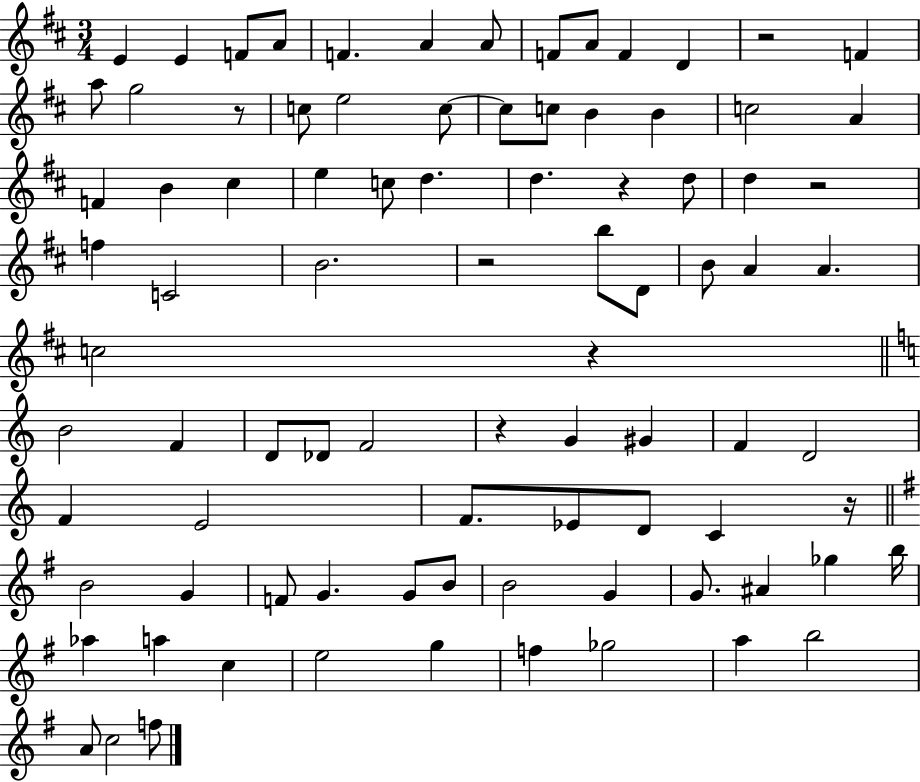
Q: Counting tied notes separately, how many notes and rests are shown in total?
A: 88